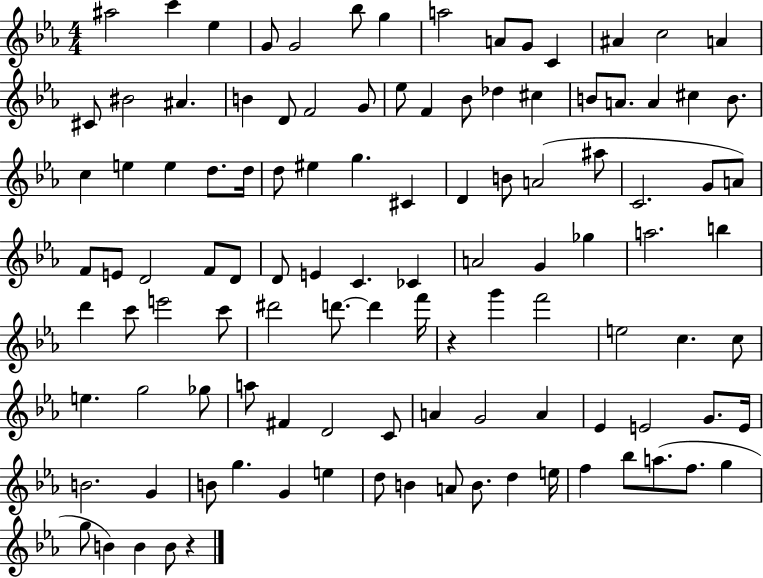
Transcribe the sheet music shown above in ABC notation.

X:1
T:
M:4/4
L:1/8
K:Eb
^a4 c'2 e2 | G G4 b g2 | =a4 =A G C2 | ^A2 c4 =A2 |
^C ^B4 ^A3 | =B2 D F4 G | e F2 B _d2 ^c2 | =B =A3/2 =A2 ^c2 =B3/2 |
c2 =e2 =e2 d3/2 d/2 | d ^e2 g3 ^C2 | D2 =B (=A4 ^a | C6 G =A) |
F =E D4 F D | D =E2 C3 _C2 | =A4 G2 _g2 | =a6 =b2 |
d'2 c' =e'4 c' | ^d'4 =d'3/2- =d'2 f'/2 | z2 g'2 f'4 | =e4 c3 c |
=e3 g4 _g | =a ^F2 D4 C | =A2 G4 =A2 | E2 =E4 G3/2 =E/2 |
=B6 G2 | =B g3 G2 =e2 | d =B2 =A =B3/2 d2 =e/2 | f2 b (=a3/2 f3/2 g2 |
g =B2) =B2 =B z2 |]